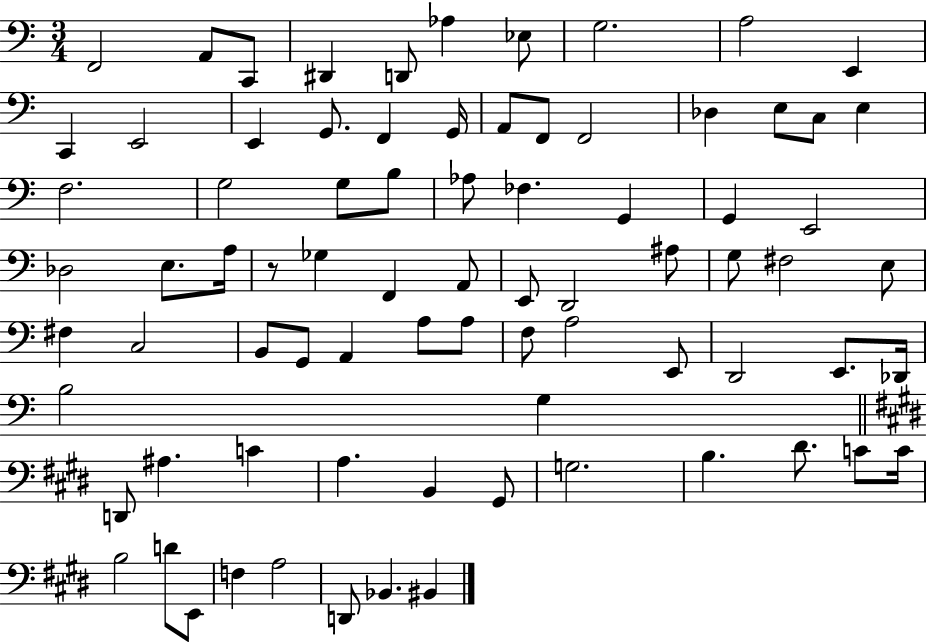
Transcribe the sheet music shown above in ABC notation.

X:1
T:
M:3/4
L:1/8
K:C clef=bass
F,,4 A,, C,, | ^D,,2 =D,, _A,2 _E, | G,6 | A,4 E,,2 |
C,,2 E,,4 | E,,2 G,,3/2 F,,2 G,,/2 | A,, F,, F,,4 | _D,2 E, C, E,2 |
F,6 | G,4 G, B, | _A, _F,3 G,,2 | G,,2 E,,4 |
_D,4 E,3/2 A,/2 | z _G,2 F,,2 A,, | E,, D,,4 ^A, | G, ^F,4 E, |
^F,2 C,4 | B,, G,, A,,2 A, A, | F, A,4 E,, | D,,4 E,,3/2 _D,,/2 |
B,4 G,2 ||
K:E clef=bass
=D,, ^A,3 =C2 | A,3 B,,2 G,, | =G,6 | B,3 D3/2 =C =C/2 |
B,4 =D E,, | =F,2 A,4 | =D,, _B,,3 ^B,,2 |]